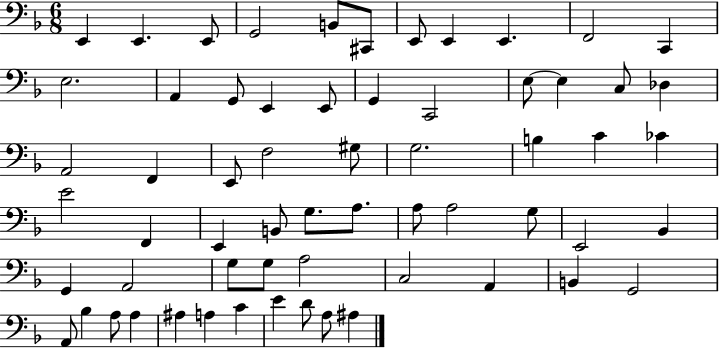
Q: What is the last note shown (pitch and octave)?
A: A#3